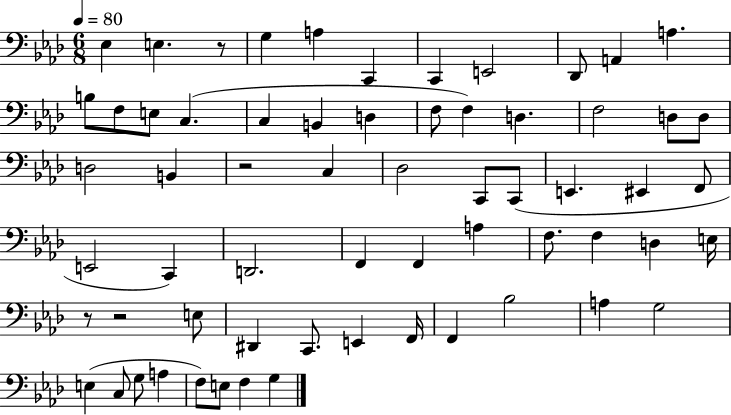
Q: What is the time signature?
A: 6/8